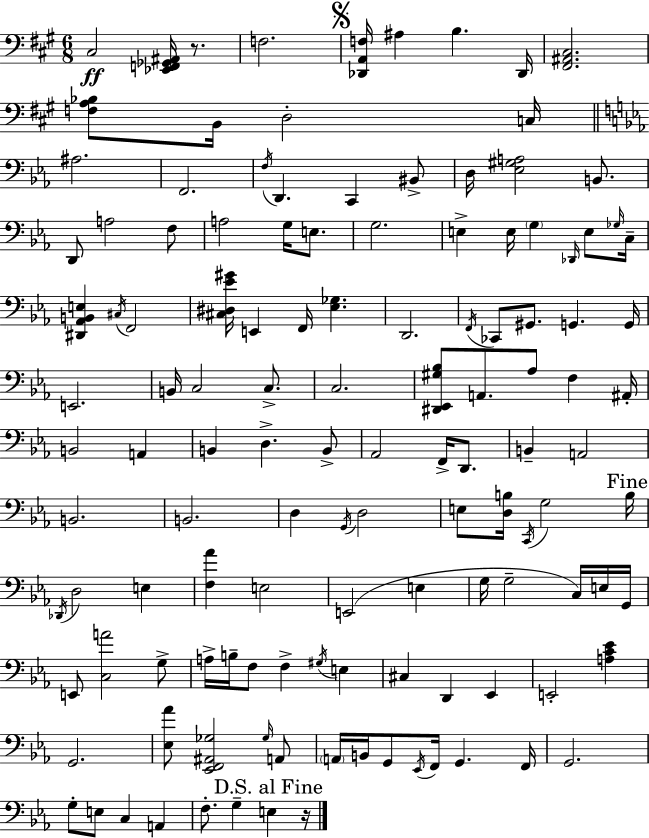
{
  \clef bass
  \numericTimeSignature
  \time 6/8
  \key a \major
  cis2\ff <ees, f, ges, ais,>16 r8. | f2. | \mark \markup { \musicglyph "scripts.segno" } <des, a, f>16 ais4 b4. des,16 | <fis, ais, cis>2. | \break <f a bes>8 b,16 d2-. c16 | \bar "||" \break \key ees \major ais2. | f,2. | \acciaccatura { f16 } d,4. c,4 bis,8-> | d16 <ees gis a>2 b,8. | \break d,8 a2 f8 | a2 g16 e8. | g2. | e4-> e16 \parenthesize g4 \grace { des,16 } e8 \grace { ges16 } c16-- | \break <dis, aes, b, e>4 \acciaccatura { cis16 } f,2 | <cis dis ees' gis'>16 e,4 f,16 <ees ges>4. | d,2. | \acciaccatura { f,16 } ces,8 gis,8. g,4. g,16 | \break e,2. | b,16 c2 c8.-> | c2. | <dis, ees, gis bes>8 a,8. aes8 f4 ais,16-. | \break b,2 a,4 | b,4 d4.-> b,8-> | aes,2 f,16-> d,8. | b,4-- a,2 | \break b,2. | b,2. | d4 \acciaccatura { g,16 } d2 | e8 <d b>16 \acciaccatura { c,16 } g2 b16 | \break \once \override Score.RehearsalMark.break-visibility = #begin-of-line-invisible \once \override Score.RehearsalMark.self-alignment-X = #RIGHT \mark "Fine" \acciaccatura { des,16 } d2 e4 | <f aes'>4 e2 | e,2( e4 | g16 g2-- c16) e16 g,16 | \break e,8 <c a'>2 g8-> | a16-> b16-- f8 f4-> \acciaccatura { gis16 } e4 | cis4 d,4 ees,4 | e,2-. <a c' ees'>4 | \break g,2. | <ees aes'>8 <ees, f, ais, ges>2 \grace { ges16 } a,8 | \parenthesize a,16 b,16 g,8 \acciaccatura { ees,16 } f,16 g,4. f,16 | g,2. | \break g8-. e8 c4 a,4 | f8.-. g4-- e4 r16 | \once \override Score.RehearsalMark.break-visibility = #begin-of-line-invisible \once \override Score.RehearsalMark.self-alignment-X = #RIGHT \mark "D.S. al Fine" \bar "|."
}